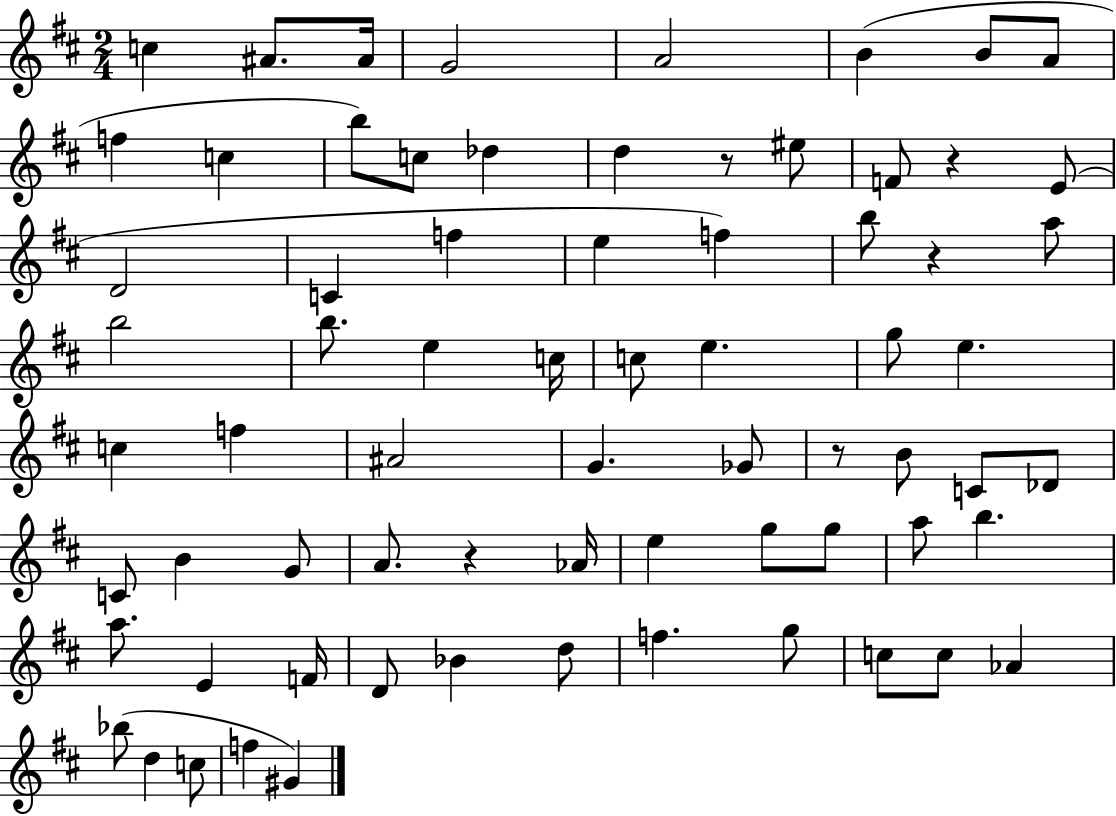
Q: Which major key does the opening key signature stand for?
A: D major